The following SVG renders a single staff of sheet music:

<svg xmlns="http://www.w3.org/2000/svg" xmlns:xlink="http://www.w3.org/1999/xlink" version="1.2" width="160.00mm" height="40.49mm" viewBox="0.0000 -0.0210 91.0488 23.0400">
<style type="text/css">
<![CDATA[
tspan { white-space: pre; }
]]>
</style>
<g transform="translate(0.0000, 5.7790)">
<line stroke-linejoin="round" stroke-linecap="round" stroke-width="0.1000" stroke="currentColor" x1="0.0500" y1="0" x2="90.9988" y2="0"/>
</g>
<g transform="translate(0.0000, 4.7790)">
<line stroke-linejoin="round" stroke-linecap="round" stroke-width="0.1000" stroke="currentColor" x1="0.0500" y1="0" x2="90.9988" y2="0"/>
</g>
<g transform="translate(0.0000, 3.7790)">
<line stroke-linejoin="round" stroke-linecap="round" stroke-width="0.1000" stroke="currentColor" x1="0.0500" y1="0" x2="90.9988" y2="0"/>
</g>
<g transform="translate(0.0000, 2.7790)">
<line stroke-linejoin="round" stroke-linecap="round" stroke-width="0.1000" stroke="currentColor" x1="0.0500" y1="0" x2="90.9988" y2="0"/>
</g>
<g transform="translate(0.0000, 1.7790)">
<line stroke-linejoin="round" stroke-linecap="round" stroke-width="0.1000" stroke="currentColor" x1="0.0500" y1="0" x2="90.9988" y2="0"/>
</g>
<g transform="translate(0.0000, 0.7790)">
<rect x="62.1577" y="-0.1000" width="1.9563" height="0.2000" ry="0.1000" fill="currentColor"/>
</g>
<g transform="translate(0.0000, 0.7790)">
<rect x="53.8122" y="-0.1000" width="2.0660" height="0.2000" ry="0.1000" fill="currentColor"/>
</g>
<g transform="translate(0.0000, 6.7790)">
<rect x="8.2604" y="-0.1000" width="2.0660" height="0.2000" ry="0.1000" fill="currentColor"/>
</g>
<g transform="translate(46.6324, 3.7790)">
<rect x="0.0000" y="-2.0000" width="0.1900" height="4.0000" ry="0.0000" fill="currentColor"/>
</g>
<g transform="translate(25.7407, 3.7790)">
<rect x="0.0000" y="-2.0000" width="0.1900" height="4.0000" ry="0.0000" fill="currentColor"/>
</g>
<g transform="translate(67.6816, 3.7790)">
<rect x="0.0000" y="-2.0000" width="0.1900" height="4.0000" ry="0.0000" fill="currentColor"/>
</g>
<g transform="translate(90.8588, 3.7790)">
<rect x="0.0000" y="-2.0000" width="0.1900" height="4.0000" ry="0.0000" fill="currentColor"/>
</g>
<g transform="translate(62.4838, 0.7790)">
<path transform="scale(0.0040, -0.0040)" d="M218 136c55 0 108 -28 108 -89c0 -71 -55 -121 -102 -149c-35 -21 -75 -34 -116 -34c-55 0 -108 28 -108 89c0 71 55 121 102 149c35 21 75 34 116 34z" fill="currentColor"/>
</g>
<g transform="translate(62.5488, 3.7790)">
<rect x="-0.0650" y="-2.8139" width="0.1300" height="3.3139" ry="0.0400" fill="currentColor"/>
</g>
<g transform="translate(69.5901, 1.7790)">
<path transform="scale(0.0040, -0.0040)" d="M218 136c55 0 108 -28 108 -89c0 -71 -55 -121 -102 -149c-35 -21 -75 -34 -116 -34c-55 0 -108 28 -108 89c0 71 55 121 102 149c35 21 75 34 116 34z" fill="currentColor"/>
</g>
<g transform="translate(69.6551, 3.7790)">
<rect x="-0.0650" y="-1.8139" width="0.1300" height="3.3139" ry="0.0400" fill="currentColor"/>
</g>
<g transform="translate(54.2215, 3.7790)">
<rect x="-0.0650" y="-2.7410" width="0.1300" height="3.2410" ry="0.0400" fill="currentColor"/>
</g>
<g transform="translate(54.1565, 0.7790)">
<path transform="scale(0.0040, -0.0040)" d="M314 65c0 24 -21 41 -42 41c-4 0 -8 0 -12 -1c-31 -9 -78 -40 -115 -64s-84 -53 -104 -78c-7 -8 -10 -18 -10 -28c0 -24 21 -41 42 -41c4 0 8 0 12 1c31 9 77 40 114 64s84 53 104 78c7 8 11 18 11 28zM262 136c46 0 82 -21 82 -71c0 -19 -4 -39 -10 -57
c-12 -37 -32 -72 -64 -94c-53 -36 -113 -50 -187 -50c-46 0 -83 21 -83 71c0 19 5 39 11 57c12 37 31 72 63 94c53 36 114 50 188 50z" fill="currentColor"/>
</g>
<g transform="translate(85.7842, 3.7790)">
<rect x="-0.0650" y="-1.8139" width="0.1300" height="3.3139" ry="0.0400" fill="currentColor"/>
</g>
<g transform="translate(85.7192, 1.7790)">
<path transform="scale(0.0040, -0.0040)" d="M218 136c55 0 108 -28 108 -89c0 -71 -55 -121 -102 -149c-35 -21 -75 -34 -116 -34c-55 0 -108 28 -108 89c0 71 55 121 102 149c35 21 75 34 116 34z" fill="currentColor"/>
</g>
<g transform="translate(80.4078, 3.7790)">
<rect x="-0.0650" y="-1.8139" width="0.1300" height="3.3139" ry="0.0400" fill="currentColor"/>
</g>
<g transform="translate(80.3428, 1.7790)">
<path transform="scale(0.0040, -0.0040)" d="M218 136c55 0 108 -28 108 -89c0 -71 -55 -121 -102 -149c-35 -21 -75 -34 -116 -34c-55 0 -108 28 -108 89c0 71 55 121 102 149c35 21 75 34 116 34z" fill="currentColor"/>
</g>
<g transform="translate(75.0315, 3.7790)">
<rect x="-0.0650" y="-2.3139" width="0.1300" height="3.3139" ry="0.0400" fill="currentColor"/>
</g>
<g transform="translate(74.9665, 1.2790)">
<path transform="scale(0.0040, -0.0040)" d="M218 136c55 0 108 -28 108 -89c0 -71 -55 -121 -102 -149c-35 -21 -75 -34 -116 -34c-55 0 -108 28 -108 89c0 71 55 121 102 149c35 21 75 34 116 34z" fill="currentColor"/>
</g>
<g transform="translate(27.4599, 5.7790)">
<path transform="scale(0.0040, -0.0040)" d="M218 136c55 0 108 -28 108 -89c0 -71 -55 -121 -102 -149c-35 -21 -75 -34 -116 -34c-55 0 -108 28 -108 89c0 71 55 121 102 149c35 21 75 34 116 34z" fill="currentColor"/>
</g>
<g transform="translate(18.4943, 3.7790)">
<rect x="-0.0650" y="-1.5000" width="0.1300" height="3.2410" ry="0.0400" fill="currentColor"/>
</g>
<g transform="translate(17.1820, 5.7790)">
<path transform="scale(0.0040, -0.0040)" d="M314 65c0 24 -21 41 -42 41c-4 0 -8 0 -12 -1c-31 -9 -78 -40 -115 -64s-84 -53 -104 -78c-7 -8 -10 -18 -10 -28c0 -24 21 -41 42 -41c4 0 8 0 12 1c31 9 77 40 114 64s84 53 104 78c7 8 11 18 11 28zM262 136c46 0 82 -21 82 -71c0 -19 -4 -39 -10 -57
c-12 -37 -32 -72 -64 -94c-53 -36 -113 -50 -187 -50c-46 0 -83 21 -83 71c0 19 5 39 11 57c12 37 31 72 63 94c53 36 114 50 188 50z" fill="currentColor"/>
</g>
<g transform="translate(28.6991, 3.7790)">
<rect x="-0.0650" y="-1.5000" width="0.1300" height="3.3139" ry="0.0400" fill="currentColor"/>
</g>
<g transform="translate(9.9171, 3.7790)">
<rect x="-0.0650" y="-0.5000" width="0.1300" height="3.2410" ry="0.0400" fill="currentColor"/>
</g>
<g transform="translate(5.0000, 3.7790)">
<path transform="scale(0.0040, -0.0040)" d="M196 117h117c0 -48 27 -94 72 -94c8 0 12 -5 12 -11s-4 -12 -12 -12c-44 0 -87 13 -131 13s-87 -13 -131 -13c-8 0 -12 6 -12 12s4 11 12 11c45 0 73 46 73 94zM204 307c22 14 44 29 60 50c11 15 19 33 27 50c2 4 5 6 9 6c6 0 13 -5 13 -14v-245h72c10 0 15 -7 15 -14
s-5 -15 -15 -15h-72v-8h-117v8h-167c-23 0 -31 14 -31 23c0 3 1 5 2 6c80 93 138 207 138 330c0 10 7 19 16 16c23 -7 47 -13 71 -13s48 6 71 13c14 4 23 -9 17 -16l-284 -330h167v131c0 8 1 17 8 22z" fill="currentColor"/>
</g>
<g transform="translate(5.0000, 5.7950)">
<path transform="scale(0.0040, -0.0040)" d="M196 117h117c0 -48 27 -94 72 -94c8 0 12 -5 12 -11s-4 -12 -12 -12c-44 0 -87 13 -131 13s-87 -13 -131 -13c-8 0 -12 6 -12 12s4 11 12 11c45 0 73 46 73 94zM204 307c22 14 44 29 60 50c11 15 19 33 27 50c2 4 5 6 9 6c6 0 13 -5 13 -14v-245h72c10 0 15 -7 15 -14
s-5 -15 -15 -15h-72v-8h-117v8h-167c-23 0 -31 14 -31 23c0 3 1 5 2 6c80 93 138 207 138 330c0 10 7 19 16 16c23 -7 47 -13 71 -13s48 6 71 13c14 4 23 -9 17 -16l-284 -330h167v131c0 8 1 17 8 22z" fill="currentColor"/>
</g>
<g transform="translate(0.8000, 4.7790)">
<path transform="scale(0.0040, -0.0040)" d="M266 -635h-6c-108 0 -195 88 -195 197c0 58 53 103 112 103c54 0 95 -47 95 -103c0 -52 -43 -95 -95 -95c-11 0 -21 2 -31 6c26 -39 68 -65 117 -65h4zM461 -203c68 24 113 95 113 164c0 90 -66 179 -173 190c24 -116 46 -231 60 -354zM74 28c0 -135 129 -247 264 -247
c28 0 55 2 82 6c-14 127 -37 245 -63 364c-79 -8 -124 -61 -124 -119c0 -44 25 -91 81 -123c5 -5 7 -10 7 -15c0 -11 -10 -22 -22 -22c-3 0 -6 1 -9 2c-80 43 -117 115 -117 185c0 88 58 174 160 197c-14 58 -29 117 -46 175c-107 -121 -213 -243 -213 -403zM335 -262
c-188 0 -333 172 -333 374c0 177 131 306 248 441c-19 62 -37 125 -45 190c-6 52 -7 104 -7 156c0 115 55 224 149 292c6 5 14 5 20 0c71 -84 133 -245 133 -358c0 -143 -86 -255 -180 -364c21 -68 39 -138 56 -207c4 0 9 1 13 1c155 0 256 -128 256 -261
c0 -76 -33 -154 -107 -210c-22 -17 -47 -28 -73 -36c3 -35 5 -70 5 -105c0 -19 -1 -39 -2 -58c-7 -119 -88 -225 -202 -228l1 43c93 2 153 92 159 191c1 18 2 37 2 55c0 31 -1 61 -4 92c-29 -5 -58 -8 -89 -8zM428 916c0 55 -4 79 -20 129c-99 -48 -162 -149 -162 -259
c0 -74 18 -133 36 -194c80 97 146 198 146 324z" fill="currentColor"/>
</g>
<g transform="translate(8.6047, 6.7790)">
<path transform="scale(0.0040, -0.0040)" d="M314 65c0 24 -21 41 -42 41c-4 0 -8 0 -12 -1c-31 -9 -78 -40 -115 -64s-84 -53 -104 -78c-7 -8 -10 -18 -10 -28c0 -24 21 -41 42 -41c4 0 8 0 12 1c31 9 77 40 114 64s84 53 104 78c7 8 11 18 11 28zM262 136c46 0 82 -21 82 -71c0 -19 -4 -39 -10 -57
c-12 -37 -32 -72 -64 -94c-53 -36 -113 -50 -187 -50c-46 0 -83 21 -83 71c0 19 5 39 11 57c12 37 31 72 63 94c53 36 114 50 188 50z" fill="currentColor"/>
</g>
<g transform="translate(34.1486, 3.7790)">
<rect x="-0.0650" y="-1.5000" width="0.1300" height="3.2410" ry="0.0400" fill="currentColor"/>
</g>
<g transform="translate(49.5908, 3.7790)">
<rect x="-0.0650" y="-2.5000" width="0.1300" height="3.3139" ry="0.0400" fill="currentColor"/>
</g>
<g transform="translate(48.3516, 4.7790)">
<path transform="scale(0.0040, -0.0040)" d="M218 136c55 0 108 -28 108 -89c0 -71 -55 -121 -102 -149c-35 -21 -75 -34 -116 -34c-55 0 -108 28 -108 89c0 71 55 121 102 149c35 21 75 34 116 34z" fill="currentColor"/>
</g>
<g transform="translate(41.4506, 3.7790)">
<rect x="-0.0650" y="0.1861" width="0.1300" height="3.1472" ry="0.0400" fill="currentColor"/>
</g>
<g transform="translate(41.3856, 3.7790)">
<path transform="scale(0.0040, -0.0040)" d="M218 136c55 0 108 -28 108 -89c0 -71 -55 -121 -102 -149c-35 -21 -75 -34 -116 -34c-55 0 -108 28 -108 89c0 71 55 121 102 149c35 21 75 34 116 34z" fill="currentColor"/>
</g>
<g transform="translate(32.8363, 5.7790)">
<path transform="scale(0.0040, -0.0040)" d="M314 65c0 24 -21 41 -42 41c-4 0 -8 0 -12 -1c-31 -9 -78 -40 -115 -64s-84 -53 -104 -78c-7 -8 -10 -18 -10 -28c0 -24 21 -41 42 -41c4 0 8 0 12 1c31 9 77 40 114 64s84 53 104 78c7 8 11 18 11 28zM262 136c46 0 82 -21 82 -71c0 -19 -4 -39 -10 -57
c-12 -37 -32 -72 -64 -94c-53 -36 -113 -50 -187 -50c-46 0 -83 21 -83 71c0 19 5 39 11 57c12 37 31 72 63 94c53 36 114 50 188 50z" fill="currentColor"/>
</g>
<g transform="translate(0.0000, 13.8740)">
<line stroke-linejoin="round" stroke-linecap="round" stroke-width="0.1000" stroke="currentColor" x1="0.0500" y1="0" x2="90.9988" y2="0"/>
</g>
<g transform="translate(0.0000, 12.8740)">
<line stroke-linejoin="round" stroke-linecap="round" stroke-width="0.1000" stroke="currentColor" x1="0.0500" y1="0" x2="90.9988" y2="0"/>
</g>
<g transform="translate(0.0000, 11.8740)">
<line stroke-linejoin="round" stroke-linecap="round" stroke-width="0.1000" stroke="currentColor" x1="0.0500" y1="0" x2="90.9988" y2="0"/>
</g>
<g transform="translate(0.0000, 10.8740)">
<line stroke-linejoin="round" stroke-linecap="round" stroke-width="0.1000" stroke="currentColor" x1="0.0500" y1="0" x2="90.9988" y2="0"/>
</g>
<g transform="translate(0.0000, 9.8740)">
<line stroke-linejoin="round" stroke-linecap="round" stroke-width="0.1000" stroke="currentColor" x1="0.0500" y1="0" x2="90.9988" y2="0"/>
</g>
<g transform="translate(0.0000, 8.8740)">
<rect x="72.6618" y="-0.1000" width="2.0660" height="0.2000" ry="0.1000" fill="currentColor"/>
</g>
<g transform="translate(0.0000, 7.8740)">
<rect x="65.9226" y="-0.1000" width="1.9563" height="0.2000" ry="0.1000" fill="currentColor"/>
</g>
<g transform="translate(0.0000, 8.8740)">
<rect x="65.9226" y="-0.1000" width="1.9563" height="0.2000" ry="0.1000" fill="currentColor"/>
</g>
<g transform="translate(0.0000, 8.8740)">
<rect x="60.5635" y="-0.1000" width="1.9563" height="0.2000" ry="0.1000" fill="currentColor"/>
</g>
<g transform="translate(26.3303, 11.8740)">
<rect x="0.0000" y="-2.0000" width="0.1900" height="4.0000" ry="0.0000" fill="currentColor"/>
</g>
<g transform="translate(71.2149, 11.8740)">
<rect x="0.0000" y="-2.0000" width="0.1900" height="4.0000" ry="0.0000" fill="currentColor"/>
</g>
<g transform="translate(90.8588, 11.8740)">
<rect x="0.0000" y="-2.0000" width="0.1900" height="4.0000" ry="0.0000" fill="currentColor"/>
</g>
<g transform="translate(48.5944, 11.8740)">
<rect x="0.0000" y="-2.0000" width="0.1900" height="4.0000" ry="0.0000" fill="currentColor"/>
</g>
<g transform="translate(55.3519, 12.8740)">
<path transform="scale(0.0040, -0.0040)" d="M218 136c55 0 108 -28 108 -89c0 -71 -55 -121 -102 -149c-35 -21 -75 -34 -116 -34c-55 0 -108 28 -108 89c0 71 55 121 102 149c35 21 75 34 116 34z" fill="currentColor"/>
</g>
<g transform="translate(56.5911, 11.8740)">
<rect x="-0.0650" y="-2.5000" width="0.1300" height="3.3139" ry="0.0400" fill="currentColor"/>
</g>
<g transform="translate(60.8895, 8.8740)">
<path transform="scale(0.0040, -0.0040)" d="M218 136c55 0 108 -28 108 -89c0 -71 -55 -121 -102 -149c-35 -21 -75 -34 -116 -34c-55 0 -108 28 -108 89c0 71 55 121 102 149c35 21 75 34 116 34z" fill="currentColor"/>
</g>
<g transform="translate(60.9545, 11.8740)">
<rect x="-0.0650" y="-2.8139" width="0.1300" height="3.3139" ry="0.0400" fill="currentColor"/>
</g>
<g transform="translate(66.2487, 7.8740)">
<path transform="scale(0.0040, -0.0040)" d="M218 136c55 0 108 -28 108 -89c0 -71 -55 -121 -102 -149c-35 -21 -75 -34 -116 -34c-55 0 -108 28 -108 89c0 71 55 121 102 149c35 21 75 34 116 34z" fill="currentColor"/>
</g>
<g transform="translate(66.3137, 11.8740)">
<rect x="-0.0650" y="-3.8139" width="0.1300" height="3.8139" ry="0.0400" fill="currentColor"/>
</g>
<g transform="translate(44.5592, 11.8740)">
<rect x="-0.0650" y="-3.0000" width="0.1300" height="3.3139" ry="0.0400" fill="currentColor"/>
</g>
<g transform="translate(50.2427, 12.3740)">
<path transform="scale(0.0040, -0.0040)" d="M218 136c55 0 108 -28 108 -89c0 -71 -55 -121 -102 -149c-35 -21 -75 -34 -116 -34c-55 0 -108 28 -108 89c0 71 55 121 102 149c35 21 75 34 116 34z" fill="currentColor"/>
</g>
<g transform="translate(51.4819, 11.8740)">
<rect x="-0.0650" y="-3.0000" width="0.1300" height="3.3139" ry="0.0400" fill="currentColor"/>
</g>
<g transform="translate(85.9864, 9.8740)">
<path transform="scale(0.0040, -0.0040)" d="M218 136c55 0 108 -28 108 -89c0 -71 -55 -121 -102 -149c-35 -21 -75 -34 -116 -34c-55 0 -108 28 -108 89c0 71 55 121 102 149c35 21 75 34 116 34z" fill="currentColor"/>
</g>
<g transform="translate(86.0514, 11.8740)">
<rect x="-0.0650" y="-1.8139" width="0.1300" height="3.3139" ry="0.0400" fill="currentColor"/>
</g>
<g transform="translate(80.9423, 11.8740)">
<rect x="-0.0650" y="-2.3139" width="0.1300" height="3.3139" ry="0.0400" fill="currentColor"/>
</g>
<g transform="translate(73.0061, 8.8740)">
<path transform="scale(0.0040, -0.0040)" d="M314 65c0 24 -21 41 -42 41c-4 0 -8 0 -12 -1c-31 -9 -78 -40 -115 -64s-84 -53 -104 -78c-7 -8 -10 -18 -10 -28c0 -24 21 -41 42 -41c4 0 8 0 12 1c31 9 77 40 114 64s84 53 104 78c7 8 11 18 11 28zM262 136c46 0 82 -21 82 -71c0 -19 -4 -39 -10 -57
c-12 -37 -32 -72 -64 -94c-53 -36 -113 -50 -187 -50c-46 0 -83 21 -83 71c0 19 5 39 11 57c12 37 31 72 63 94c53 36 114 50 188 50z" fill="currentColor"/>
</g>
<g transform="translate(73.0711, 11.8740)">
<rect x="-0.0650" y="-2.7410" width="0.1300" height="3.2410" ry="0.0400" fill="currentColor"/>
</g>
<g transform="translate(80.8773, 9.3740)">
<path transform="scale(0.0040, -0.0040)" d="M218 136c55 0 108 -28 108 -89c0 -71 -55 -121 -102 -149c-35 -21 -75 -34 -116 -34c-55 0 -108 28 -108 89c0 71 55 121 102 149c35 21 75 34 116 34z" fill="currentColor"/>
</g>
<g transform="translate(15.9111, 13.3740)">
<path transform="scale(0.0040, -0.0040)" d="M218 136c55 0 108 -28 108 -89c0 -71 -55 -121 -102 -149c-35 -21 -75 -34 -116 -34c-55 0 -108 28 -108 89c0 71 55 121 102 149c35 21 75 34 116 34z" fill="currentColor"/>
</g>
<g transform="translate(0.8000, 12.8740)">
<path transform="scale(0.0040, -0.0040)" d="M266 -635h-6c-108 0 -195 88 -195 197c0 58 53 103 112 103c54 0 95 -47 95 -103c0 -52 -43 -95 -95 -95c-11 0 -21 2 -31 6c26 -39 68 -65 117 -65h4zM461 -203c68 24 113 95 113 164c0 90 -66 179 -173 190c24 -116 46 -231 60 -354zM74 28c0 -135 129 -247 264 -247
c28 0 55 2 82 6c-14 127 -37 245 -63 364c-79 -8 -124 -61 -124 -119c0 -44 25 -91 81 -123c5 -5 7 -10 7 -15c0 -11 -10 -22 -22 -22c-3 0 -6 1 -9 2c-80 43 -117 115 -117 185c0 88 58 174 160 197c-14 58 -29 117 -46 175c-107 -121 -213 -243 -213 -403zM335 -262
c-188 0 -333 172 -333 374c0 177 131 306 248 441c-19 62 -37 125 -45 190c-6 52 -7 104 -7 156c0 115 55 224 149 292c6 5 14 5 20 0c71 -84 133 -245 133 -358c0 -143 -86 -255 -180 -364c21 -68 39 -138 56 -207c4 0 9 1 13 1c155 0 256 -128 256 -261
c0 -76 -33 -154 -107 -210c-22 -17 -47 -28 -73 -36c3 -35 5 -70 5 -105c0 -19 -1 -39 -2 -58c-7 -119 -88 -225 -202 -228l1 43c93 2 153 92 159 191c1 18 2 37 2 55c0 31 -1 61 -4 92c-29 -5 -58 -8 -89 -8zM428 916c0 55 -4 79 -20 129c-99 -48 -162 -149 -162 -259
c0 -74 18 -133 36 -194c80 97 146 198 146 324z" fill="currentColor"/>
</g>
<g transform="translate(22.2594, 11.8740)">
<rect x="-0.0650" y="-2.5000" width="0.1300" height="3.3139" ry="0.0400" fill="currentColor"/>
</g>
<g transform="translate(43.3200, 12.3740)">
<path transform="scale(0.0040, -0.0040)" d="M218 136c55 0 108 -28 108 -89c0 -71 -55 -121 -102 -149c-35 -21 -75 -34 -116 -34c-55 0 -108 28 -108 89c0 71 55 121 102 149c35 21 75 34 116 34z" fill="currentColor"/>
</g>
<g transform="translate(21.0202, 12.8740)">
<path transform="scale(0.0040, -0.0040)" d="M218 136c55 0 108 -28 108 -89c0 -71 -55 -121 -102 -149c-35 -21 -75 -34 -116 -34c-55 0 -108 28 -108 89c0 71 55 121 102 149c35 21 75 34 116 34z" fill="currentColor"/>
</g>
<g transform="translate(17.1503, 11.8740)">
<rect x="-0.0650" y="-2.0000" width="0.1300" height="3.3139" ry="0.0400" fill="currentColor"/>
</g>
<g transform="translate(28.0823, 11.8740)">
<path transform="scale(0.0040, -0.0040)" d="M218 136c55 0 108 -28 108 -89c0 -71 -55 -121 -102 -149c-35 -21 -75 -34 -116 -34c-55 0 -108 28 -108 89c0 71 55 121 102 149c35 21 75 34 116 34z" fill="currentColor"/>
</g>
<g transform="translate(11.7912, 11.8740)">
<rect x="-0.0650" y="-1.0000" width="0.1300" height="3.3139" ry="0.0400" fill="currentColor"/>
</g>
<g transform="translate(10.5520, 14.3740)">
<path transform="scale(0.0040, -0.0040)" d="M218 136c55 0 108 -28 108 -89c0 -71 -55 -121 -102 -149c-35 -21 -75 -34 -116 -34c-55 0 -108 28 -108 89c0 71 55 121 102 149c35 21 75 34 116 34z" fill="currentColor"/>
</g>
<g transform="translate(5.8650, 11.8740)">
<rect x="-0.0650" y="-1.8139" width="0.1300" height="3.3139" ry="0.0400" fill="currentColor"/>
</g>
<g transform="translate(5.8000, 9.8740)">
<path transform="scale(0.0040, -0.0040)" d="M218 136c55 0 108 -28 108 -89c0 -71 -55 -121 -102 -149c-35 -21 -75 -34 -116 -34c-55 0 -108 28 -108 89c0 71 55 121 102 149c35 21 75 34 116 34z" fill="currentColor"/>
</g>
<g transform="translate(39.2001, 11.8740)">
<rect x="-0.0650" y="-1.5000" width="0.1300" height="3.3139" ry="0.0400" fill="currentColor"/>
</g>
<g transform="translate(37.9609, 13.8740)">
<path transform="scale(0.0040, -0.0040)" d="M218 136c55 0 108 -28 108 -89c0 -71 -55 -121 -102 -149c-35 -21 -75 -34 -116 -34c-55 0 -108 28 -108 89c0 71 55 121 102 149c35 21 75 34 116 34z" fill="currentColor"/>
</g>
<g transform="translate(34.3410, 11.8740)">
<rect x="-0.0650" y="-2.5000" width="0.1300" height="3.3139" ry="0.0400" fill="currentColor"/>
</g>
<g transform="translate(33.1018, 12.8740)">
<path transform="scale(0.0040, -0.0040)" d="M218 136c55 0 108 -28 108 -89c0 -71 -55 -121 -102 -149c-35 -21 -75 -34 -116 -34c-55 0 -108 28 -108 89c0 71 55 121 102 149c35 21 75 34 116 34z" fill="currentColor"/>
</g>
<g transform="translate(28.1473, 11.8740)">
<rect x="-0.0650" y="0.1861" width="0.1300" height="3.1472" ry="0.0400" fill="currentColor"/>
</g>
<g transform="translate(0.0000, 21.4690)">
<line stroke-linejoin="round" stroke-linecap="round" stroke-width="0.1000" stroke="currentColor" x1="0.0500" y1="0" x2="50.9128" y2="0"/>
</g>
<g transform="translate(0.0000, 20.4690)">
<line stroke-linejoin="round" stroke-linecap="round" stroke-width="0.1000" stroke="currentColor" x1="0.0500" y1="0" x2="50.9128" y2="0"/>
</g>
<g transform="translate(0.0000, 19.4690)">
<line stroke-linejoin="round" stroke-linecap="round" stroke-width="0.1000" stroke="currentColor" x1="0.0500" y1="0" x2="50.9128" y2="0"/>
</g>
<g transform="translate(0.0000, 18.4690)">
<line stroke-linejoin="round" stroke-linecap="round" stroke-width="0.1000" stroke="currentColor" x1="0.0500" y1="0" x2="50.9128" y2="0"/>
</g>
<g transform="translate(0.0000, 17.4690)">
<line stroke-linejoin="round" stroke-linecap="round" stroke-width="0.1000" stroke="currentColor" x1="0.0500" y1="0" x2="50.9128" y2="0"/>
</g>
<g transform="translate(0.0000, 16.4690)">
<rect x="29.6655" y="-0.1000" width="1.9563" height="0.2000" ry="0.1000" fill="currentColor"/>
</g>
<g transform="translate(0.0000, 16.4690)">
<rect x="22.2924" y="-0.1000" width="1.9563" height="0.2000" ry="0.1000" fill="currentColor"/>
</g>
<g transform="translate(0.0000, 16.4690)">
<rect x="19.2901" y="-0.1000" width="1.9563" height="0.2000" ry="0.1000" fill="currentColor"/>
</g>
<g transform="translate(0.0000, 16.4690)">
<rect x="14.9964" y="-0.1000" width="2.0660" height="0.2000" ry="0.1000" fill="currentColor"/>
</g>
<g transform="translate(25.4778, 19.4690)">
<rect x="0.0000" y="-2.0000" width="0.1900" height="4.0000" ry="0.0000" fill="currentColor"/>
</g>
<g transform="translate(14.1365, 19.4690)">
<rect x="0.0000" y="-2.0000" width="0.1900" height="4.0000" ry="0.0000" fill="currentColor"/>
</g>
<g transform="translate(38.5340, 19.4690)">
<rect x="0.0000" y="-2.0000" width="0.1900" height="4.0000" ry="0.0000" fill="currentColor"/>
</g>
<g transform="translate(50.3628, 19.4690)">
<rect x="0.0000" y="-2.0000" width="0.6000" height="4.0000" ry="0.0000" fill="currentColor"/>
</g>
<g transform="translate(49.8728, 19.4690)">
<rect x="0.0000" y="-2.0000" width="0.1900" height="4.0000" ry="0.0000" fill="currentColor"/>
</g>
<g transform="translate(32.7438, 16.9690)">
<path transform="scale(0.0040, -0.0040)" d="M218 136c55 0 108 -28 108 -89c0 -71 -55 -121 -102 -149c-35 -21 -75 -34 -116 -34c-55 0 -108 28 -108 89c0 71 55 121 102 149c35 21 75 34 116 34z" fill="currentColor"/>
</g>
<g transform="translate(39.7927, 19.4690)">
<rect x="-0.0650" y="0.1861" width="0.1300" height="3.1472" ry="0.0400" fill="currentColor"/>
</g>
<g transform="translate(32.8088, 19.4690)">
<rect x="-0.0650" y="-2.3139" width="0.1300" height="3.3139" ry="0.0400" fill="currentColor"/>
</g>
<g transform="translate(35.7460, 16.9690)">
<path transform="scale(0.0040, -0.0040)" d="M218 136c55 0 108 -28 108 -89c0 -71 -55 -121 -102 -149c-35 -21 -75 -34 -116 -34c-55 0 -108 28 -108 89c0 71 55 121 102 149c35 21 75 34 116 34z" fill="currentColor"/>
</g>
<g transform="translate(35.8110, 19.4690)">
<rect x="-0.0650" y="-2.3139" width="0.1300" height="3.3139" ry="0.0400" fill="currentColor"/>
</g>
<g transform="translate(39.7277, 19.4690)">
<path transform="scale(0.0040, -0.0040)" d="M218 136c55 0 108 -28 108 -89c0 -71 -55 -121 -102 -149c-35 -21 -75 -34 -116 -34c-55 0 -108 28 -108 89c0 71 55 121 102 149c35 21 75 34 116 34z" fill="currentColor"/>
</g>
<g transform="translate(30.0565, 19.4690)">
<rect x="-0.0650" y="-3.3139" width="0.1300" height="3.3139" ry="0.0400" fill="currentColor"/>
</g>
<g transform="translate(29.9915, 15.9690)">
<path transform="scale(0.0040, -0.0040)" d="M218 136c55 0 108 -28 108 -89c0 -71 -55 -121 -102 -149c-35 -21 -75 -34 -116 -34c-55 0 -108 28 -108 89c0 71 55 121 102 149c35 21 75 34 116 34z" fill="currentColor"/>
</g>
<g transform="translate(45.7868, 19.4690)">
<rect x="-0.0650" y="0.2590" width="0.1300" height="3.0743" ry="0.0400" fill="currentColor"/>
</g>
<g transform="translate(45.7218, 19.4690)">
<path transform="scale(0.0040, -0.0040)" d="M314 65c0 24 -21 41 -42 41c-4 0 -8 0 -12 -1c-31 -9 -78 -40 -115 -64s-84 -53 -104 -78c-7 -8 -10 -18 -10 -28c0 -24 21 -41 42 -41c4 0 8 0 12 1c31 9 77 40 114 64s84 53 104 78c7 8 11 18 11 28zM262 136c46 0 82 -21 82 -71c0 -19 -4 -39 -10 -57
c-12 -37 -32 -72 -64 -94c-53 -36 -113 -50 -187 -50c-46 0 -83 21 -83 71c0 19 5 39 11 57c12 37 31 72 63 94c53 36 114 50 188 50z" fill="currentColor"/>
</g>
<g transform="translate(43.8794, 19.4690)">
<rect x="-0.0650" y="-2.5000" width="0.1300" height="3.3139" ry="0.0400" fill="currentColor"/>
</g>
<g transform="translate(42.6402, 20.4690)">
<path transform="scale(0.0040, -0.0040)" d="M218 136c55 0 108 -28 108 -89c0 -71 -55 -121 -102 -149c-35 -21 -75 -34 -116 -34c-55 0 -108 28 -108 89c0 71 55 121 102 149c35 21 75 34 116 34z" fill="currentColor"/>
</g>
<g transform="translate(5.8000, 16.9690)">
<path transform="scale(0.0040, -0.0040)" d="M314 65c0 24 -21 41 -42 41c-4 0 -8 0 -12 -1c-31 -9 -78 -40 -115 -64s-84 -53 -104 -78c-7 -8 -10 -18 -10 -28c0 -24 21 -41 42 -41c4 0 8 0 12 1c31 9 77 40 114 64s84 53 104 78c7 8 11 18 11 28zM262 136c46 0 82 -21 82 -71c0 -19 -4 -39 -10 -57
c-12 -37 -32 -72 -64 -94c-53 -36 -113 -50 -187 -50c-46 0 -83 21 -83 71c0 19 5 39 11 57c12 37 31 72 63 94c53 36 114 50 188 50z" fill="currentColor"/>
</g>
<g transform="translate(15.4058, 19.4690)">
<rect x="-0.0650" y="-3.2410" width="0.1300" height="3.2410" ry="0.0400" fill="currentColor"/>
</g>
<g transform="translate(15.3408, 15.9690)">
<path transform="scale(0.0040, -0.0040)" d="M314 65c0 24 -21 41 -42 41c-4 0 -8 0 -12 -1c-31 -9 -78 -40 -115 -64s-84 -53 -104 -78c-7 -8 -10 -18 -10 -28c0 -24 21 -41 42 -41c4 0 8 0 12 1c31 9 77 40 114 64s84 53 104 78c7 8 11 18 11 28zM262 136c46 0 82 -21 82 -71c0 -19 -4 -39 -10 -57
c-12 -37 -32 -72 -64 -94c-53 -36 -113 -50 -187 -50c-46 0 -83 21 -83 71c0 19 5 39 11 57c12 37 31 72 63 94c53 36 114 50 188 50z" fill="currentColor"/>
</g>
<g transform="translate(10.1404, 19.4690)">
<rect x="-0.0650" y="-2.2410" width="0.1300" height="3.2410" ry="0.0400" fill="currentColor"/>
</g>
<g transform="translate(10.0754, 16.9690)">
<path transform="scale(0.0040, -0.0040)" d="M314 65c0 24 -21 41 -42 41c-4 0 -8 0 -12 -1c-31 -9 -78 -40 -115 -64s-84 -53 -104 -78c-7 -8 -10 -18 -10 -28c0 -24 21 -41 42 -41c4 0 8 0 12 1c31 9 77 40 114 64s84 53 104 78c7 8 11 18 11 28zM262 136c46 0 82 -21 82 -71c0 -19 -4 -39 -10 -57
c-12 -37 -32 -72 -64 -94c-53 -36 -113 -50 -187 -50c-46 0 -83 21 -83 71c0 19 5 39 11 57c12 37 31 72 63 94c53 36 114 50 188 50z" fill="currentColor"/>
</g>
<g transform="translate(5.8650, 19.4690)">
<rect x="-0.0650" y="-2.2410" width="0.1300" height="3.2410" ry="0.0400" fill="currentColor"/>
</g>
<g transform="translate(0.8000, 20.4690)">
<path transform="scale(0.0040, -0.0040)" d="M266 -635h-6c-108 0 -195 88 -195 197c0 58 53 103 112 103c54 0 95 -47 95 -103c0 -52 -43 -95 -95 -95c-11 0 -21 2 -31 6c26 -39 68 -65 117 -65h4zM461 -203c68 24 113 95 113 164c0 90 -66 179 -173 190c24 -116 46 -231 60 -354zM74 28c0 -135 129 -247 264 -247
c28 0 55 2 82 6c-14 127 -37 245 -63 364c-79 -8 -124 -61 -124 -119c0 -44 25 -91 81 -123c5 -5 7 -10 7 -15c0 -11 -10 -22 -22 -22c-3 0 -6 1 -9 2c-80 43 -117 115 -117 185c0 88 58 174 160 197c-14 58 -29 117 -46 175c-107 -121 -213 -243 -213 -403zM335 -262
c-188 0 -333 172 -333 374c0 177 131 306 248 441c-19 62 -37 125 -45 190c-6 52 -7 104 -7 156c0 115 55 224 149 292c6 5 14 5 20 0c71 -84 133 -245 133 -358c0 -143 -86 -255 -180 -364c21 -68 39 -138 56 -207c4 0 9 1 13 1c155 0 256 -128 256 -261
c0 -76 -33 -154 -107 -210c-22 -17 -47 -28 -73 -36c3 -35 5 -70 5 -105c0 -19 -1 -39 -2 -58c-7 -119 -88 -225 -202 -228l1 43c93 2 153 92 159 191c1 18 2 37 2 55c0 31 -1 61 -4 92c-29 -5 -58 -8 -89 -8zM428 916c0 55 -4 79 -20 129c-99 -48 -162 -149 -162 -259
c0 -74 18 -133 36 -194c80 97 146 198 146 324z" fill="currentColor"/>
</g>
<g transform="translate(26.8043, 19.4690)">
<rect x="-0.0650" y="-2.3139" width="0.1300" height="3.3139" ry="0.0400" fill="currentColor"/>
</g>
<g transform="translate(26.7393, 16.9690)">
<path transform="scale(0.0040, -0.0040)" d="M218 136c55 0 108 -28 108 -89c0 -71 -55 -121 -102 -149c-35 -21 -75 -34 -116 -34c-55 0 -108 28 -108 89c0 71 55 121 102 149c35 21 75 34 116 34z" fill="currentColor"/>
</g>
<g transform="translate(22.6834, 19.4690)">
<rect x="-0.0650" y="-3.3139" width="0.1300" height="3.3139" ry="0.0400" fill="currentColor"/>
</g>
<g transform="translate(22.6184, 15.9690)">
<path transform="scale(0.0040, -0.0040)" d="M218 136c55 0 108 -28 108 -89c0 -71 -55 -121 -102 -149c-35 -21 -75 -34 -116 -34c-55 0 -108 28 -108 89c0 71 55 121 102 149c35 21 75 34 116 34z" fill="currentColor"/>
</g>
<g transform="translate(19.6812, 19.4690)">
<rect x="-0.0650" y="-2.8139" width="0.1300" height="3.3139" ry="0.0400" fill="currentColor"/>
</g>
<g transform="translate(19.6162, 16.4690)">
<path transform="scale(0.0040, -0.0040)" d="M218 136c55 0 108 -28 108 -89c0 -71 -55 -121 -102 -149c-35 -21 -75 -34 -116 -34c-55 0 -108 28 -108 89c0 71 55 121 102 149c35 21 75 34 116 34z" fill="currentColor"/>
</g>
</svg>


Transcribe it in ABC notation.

X:1
T:
M:4/4
L:1/8
K:C
C4 E4 | E2 E4 B2 | G2 a4 a2 | f2 g2 f2 f2 |
f2 D2 F2 G2 | B2 G2 E2 A2 | A2 G2 a2 c'2 | a4 g2 f2 |
g4 g4 | b4 a2 b2 | g2 b2 g2 g2 | B2 G2 B4 |]